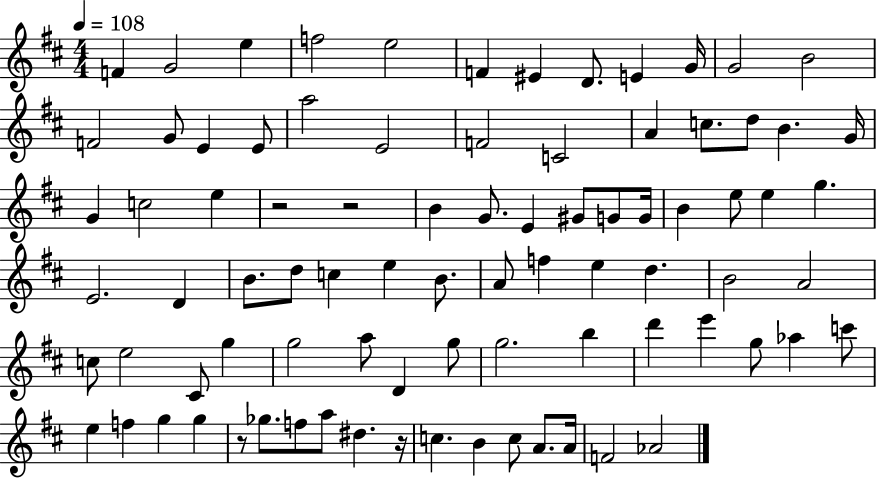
X:1
T:
M:4/4
L:1/8
Q:1/4=108
K:D
=F2 G4 e2 | =f4 e4 | =F2 ^E2 D3/2 =E2 G/2 | G4 B4 |
=F4 G E2 E | a4 E4 | =F4 =C4 | A2 =c3/2 d B3 G/2 |
G2 =c4 e2 | z4 z4 | B2 G3/2 E2 ^G =G =G/2 | B2 e e2 g3 |
E6 D2 | B3/2 d =c2 e2 B3/2 | A =f2 e2 d3 | B4 A4 |
=c e4 ^C g2 | g4 a D2 g | g6 b2 | d'2 e'2 g _a2 =c' |
e2 =f2 g2 g2 | z _g3/2 =f a ^d3 z/2 | =c3 B2 =c A3/2 A/2 | =F4 _A4 |]